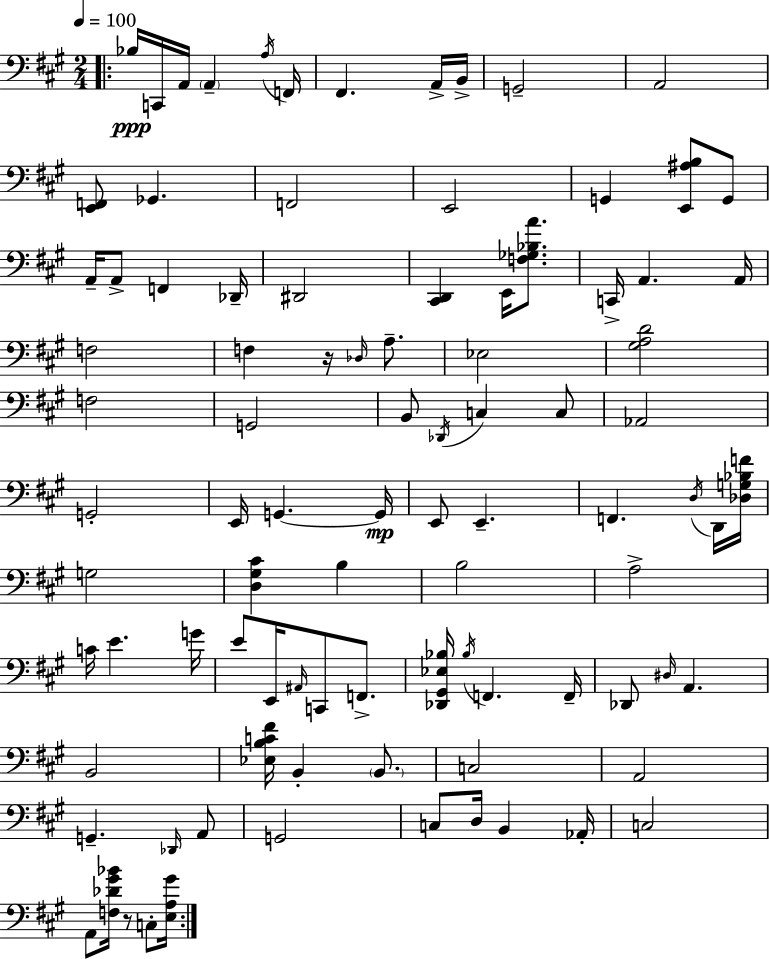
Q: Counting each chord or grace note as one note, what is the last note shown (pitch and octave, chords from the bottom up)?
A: [E3,A3,G#4]